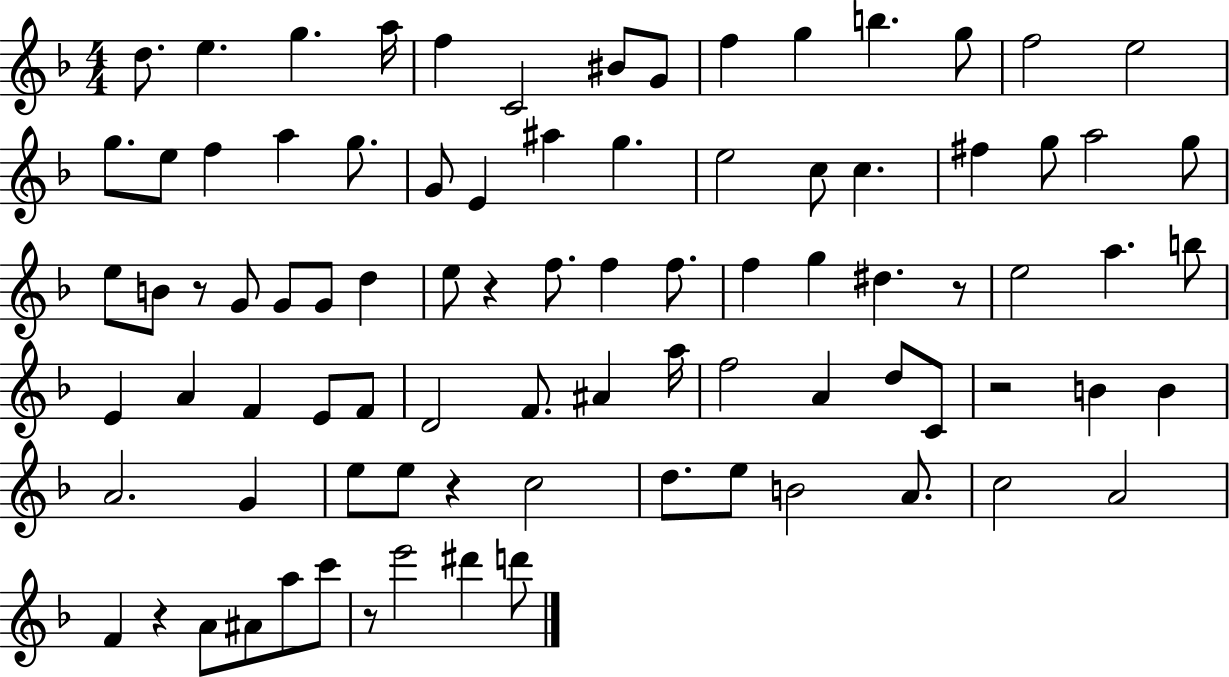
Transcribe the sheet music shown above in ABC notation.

X:1
T:
M:4/4
L:1/8
K:F
d3/2 e3 g3 a/2 | f2 C4 ^B G | f2 g2 =b3 g | f4 e4 |
g3/2 e f2 a2 g3/2 | G E2 ^a2 g3 | e4 c c3 | ^f2 g a4 g |
e =B z G G G d2 | e z2 f3/2 f2 f3/2 | f2 g2 ^d3 z | e4 a3 =b |
E2 A2 F2 E F | D4 F3/2 ^A2 =a/2 | f4 A2 d C | z4 =B2 =B2 |
A6 G2 | e e z2 c4 | d3/2 e =B4 A3/2 | c4 A4 |
F2 z2 A ^A =a c' | z e'4 ^d'2 =d' |]